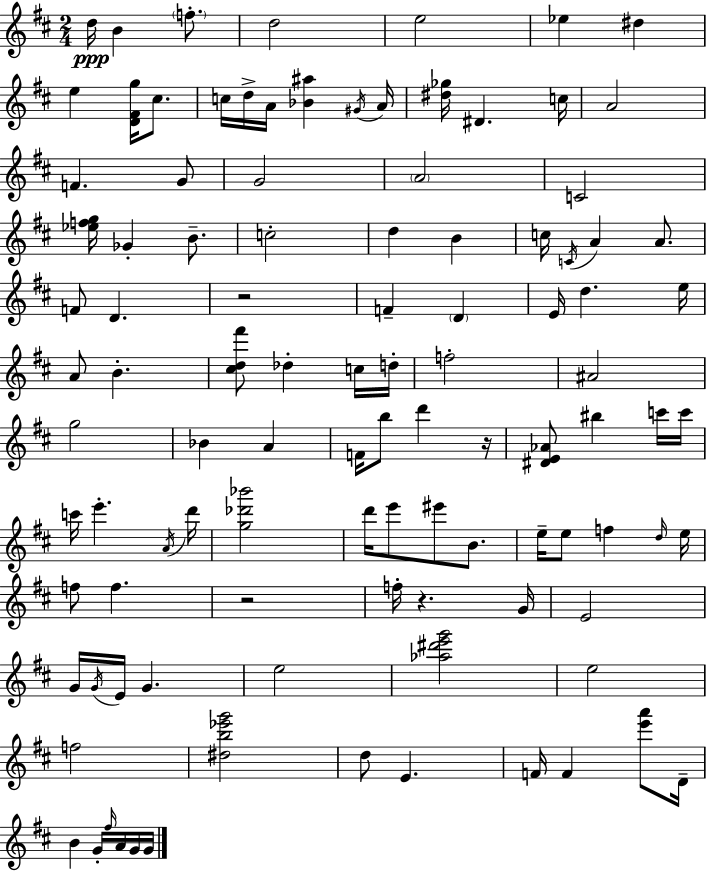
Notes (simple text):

D5/s B4/q F5/e. D5/h E5/h Eb5/q D#5/q E5/q [D4,F#4,G5]/s C#5/e. C5/s D5/s A4/s [Bb4,A#5]/q {G#4/s} A4/s [D#5,Gb5]/s D#4/q. C5/s A4/h F4/q. G4/e G4/h A4/h C4/h [Eb5,F5,G5]/s Gb4/q B4/e. C5/h D5/q B4/q C5/s {C4/s} A4/q A4/e. F4/e D4/q. R/h F4/q D4/q E4/s D5/q. E5/s A4/e B4/q. [C#5,D5,F#6]/e Db5/q C5/s D5/s F5/h A#4/h G5/h Bb4/q A4/q F4/s B5/e D6/q R/s [D#4,E4,Ab4]/e B#5/q C6/s C6/s C6/s E6/q. {A4/s} D6/s [G5,Db6,Bb6]/h D6/s E6/e E#6/e B4/e. E5/s E5/e F5/q {D5/s} E5/s F5/e F5/q. R/h F5/s R/q. G4/s E4/h G4/s {G4/s} E4/s G4/q. E5/h [Ab5,D#6,E6,G6]/h E5/h F5/h [D#5,B5,Eb6,G6]/h D5/e E4/q. F4/s F4/q [E6,A6]/e D4/s B4/q G4/s {F#5/s} A4/s G4/s G4/s